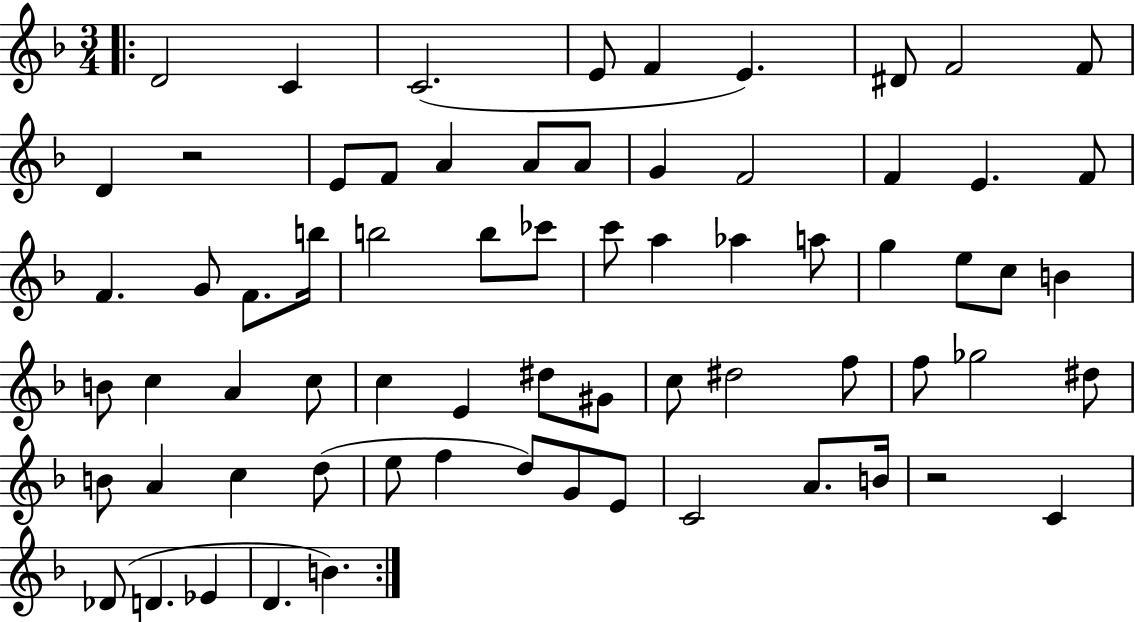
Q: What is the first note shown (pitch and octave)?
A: D4